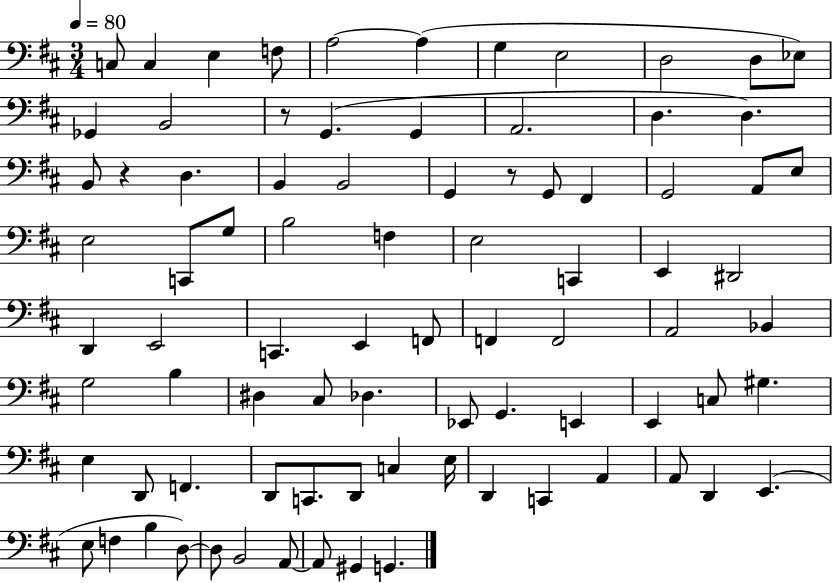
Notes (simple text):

C3/e C3/q E3/q F3/e A3/h A3/q G3/q E3/h D3/h D3/e Eb3/e Gb2/q B2/h R/e G2/q. G2/q A2/h. D3/q. D3/q. B2/e R/q D3/q. B2/q B2/h G2/q R/e G2/e F#2/q G2/h A2/e E3/e E3/h C2/e G3/e B3/h F3/q E3/h C2/q E2/q D#2/h D2/q E2/h C2/q. E2/q F2/e F2/q F2/h A2/h Bb2/q G3/h B3/q D#3/q C#3/e Db3/q. Eb2/e G2/q. E2/q E2/q C3/e G#3/q. E3/q D2/e F2/q. D2/e C2/e. D2/e C3/q E3/s D2/q C2/q A2/q A2/e D2/q E2/q. E3/e F3/q B3/q D3/e D3/e B2/h A2/e A2/e G#2/q G2/q.